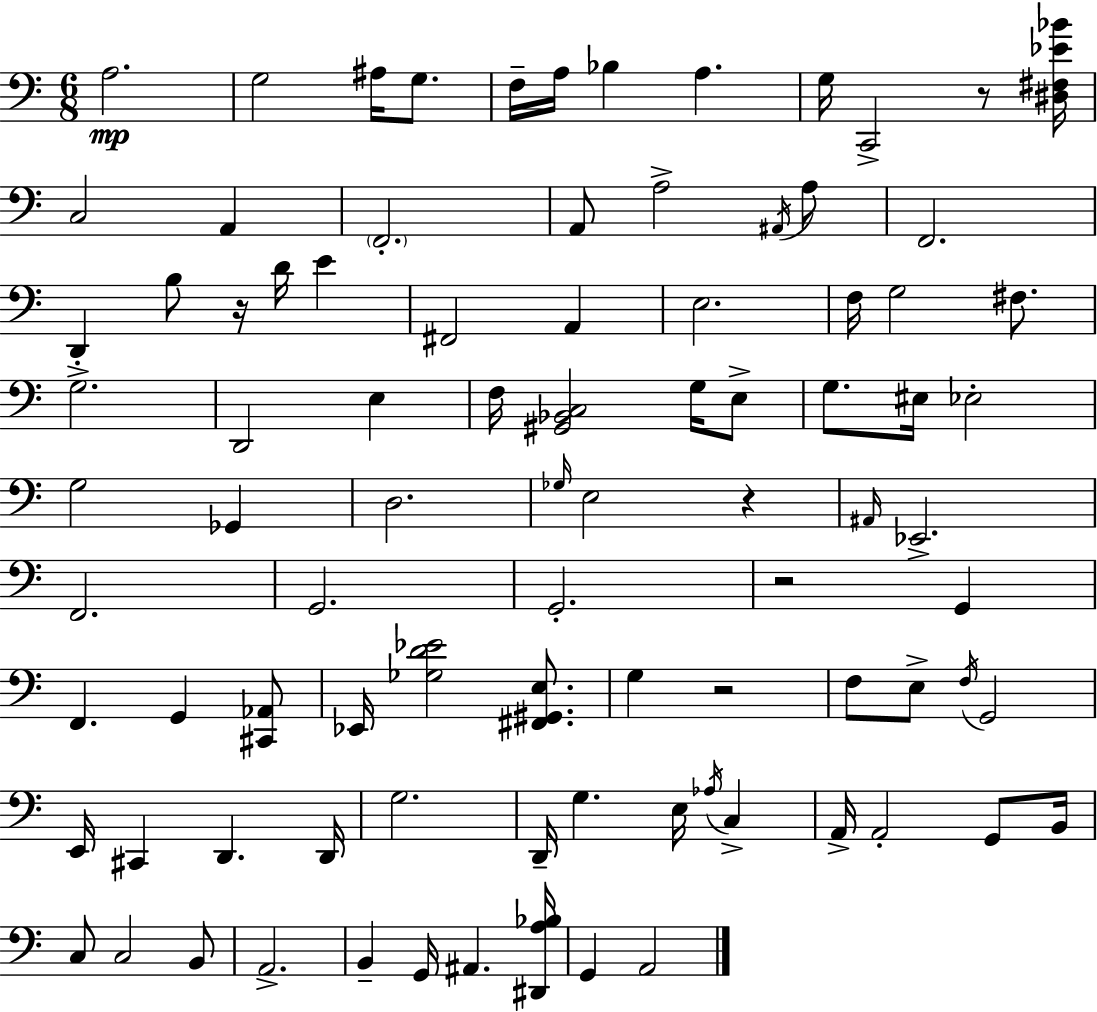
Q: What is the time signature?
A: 6/8